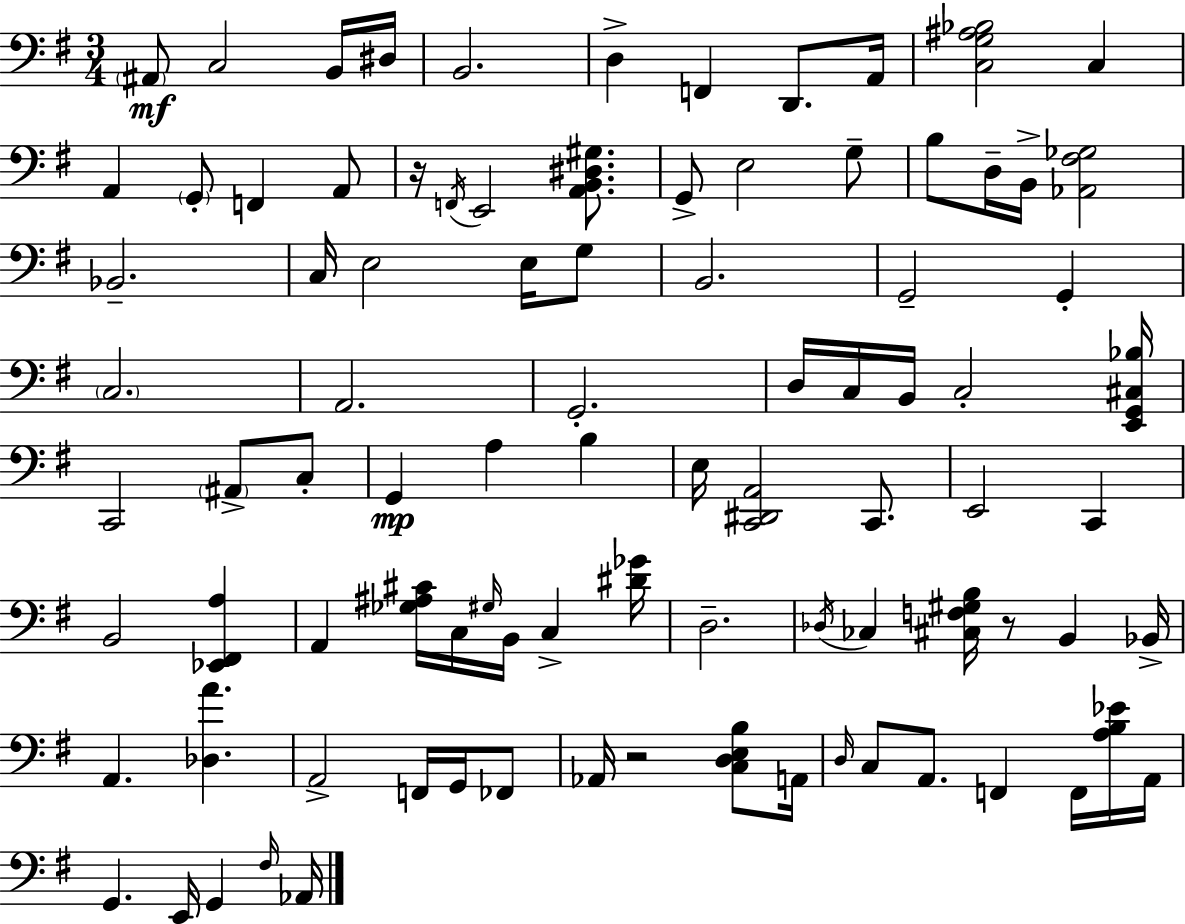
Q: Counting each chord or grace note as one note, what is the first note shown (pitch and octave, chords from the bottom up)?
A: A#2